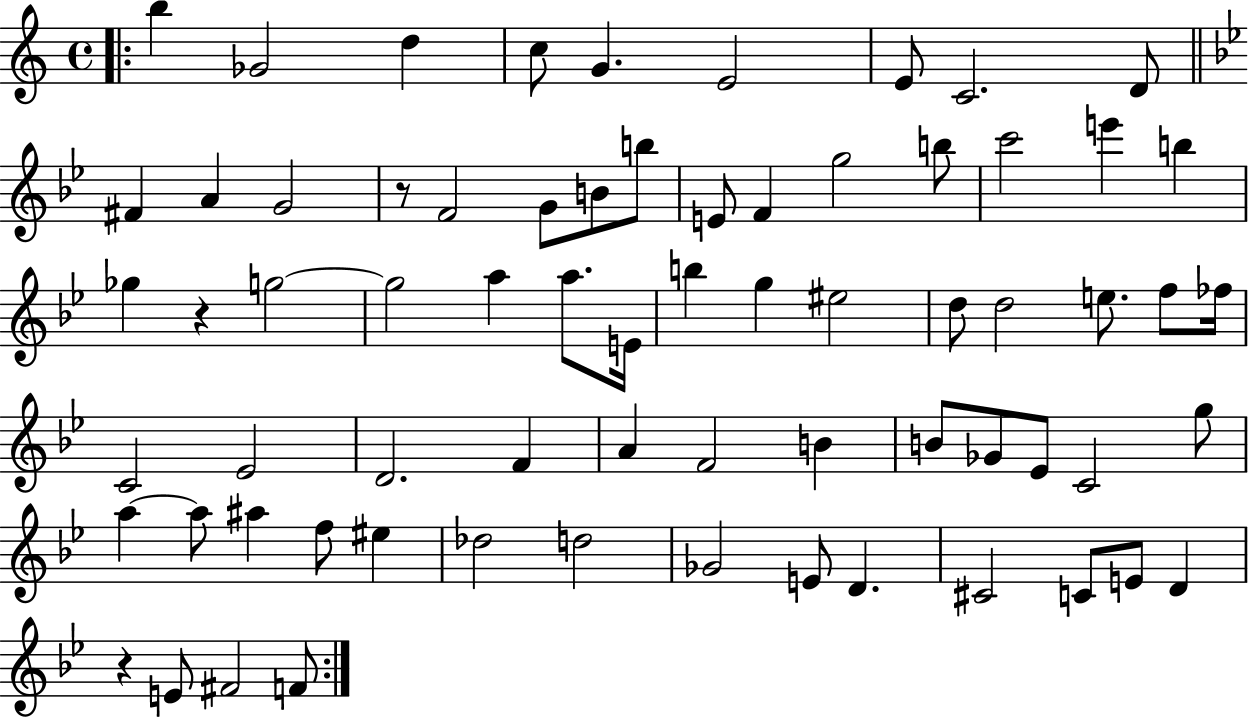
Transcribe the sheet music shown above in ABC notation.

X:1
T:
M:C
L:1/8
K:C
|: b2 _G4 d2 | c G3 E4 | E C6 D ||
K:Bb
^F2 A2 G4 | z F4 G =B =b | =E F2 g4 =b | c'4 =e'2 =b2 |
_g2 z2 =g4- | g4 a2 a3/2 =E/2 | =b2 g2 ^e4 | d d4 =e3/2 f _f/2 |
C4 E4 | D6 F2 | A2 F4 =B2 | =B _G E C4 =g |
a2- a ^a2 f ^e2 | _d4 =d4 | _G4 =E D3 | ^C4 =C =E D2 |
z2 =E ^F4 =F :|